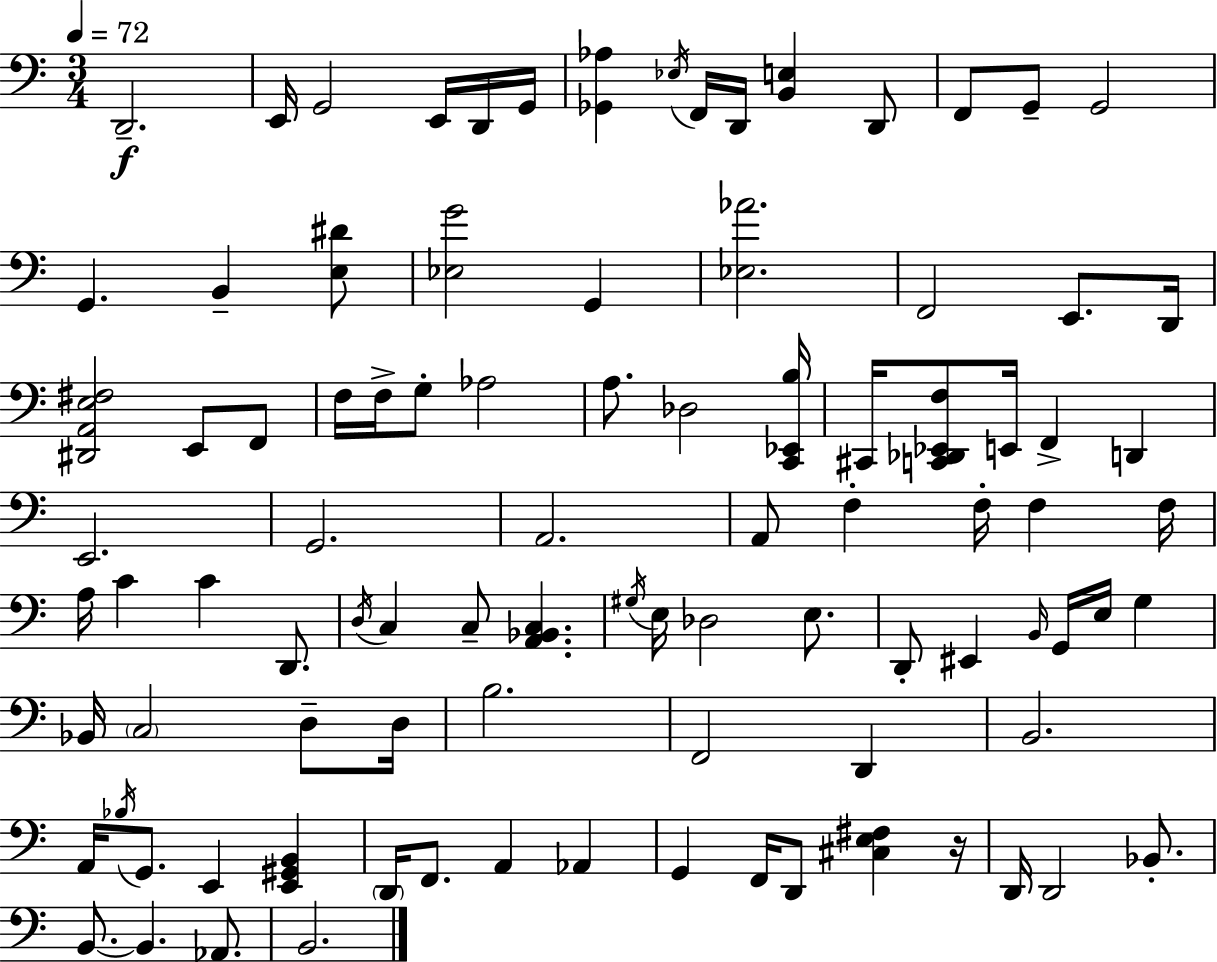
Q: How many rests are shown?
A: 1